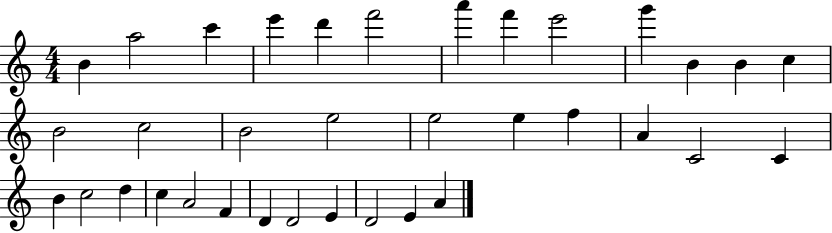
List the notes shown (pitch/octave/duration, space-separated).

B4/q A5/h C6/q E6/q D6/q F6/h A6/q F6/q E6/h G6/q B4/q B4/q C5/q B4/h C5/h B4/h E5/h E5/h E5/q F5/q A4/q C4/h C4/q B4/q C5/h D5/q C5/q A4/h F4/q D4/q D4/h E4/q D4/h E4/q A4/q